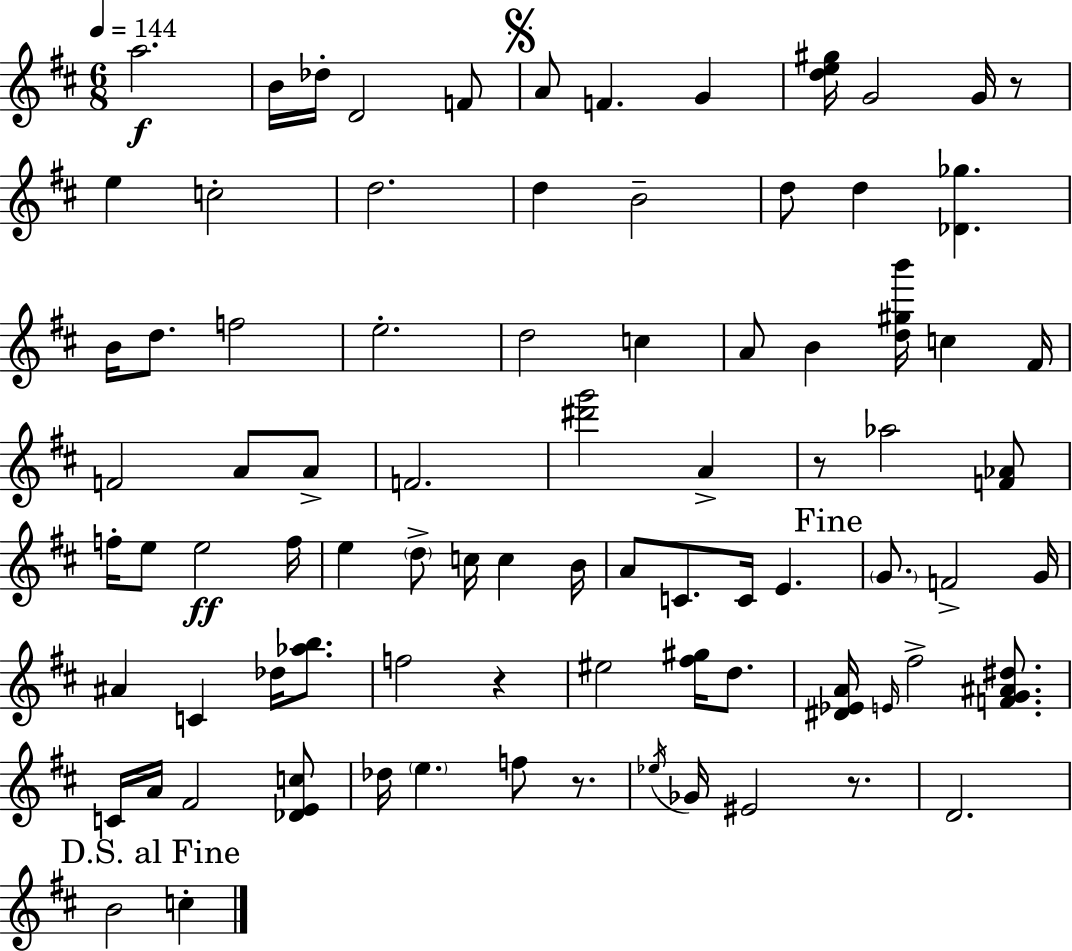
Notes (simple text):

A5/h. B4/s Db5/s D4/h F4/e A4/e F4/q. G4/q [D5,E5,G#5]/s G4/h G4/s R/e E5/q C5/h D5/h. D5/q B4/h D5/e D5/q [Db4,Gb5]/q. B4/s D5/e. F5/h E5/h. D5/h C5/q A4/e B4/q [D5,G#5,B6]/s C5/q F#4/s F4/h A4/e A4/e F4/h. [D#6,G6]/h A4/q R/e Ab5/h [F4,Ab4]/e F5/s E5/e E5/h F5/s E5/q D5/e C5/s C5/q B4/s A4/e C4/e. C4/s E4/q. G4/e. F4/h G4/s A#4/q C4/q Db5/s [Ab5,B5]/e. F5/h R/q E#5/h [F#5,G#5]/s D5/e. [D#4,Eb4,A4]/s {E4/s} F#5/h [F4,G4,A#4,D#5]/e. C4/s A4/s F#4/h [Db4,E4,C5]/e Db5/s E5/q. F5/e R/e. {Eb5/s} Gb4/s E#4/h R/e. D4/h. B4/h C5/q